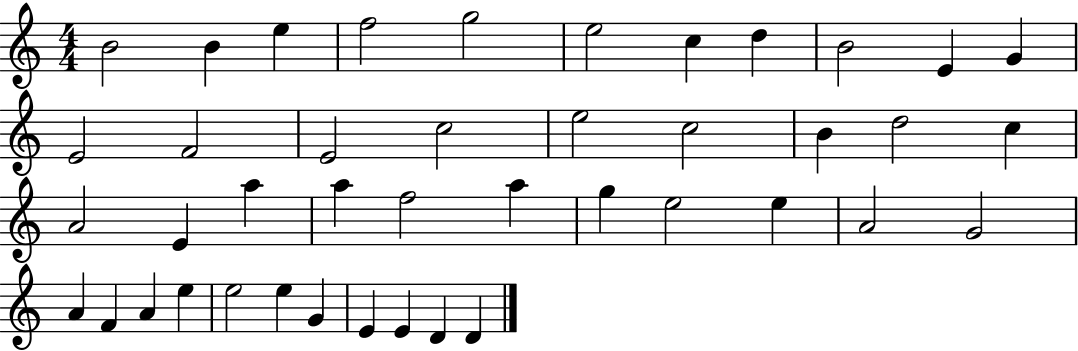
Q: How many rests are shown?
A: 0